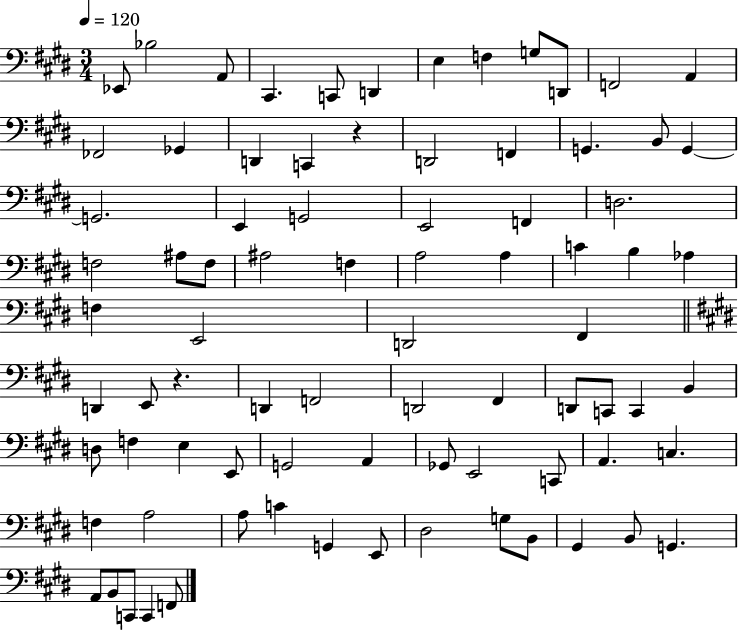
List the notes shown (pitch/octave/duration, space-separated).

Eb2/e Bb3/h A2/e C#2/q. C2/e D2/q E3/q F3/q G3/e D2/e F2/h A2/q Fb2/h Gb2/q D2/q C2/q R/q D2/h F2/q G2/q. B2/e G2/q G2/h. E2/q G2/h E2/h F2/q D3/h. F3/h A#3/e F3/e A#3/h F3/q A3/h A3/q C4/q B3/q Ab3/q F3/q E2/h D2/h F#2/q D2/q E2/e R/q. D2/q F2/h D2/h F#2/q D2/e C2/e C2/q B2/q D3/e F3/q E3/q E2/e G2/h A2/q Gb2/e E2/h C2/e A2/q. C3/q. F3/q A3/h A3/e C4/q G2/q E2/e D#3/h G3/e B2/e G#2/q B2/e G2/q. A2/e B2/e C2/e C2/q F2/e